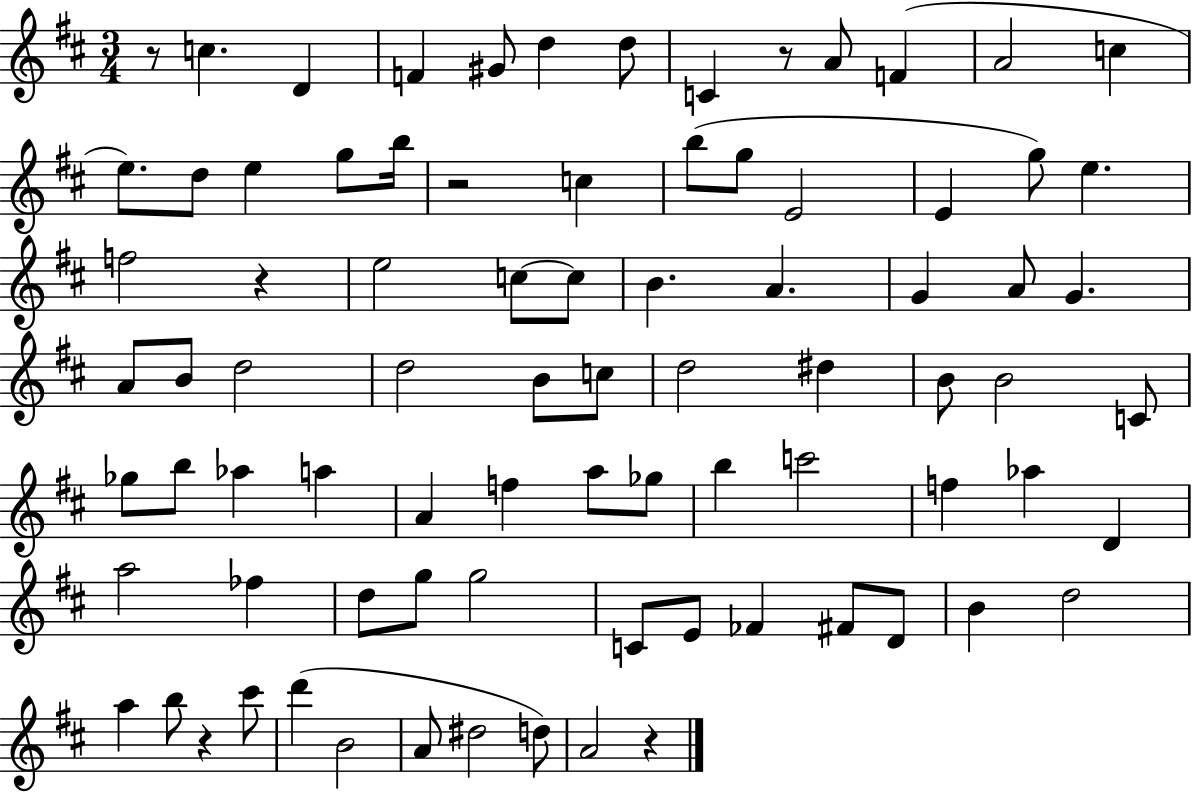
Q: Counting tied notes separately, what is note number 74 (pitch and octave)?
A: A4